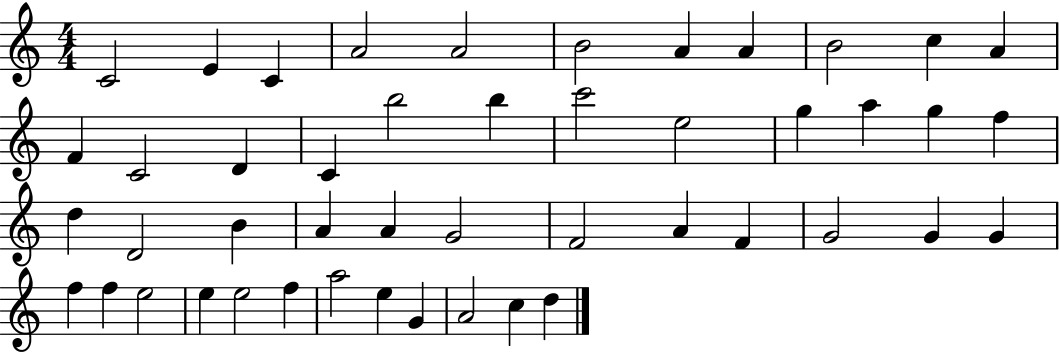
C4/h E4/q C4/q A4/h A4/h B4/h A4/q A4/q B4/h C5/q A4/q F4/q C4/h D4/q C4/q B5/h B5/q C6/h E5/h G5/q A5/q G5/q F5/q D5/q D4/h B4/q A4/q A4/q G4/h F4/h A4/q F4/q G4/h G4/q G4/q F5/q F5/q E5/h E5/q E5/h F5/q A5/h E5/q G4/q A4/h C5/q D5/q